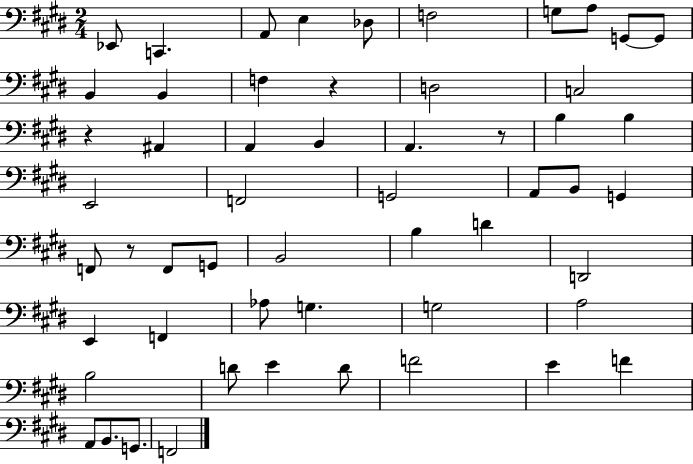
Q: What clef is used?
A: bass